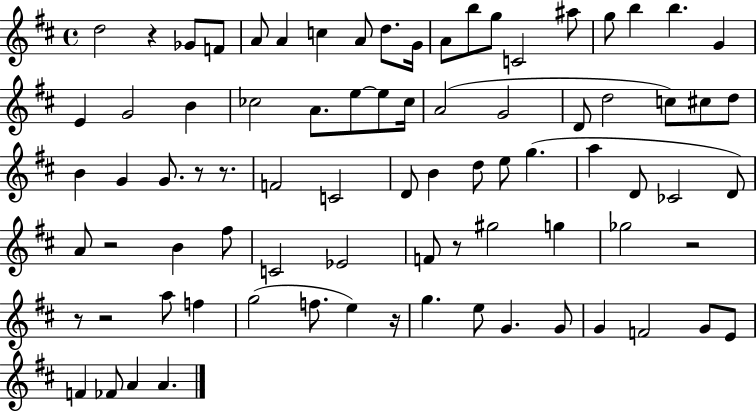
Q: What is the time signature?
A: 4/4